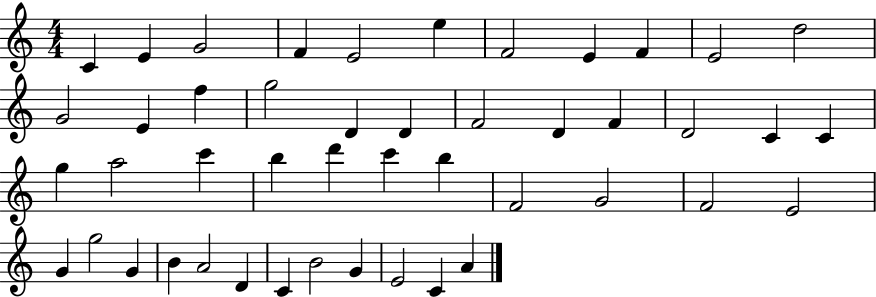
X:1
T:
M:4/4
L:1/8
K:C
C2 E2 G4 | F2 E4 e2 | F4 E2 F2 | E4 d4 |
G4 E2 f2 | g4 D2 D2 | F4 D2 F2 | D4 C2 C2 |
g2 a4 c'2 | b2 d'2 c'2 b2 | F4 G4 | F4 E4 |
G2 g4 G2 | B2 A4 D2 | C2 B4 G2 | E4 C2 A2 |]